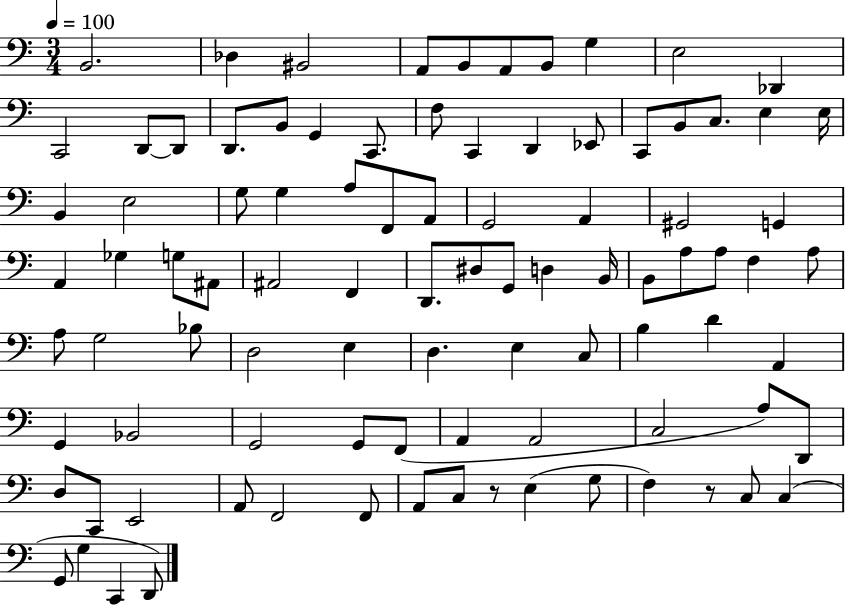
X:1
T:
M:3/4
L:1/8
Q:1/4=100
K:C clef=bass
B,,6 | _D,2 ^B,,4 | A,, B,, A,, B,, G,2 | E,4 _D,,2 |
C,,4 D,,- D,, | D,,3/2 B,, G,,2 C,,3/2 | F, C,,2 D,,2 _E,, | C,, B,, C,3/2 E,2 E,/2 |
B,,2 E,4 | G, G,2 A, F,, A,, | G,,4 A,,2 | ^G,,4 =G,,2 |
A,,2 _G,2 =G, ^A,, | ^A,,4 F,,2 | D,,3/2 ^D, G,, =D,2 B,,/2 | B,, A, A, F,2 A, |
A, G,4 _B, | D,4 E,2 | D,3 E,2 C, | B,2 D2 A,,2 |
G,,2 _B,,4 | G,,4 G,, (F,, | A,,2 A,,4 | C,4 A,) D,, |
D, C,, E,,4 | A,, F,,4 F,, | A,, C, z (E,2 G, | F,2) z C, (C,2 |
G,, G,2 C,,2 D,,) |]